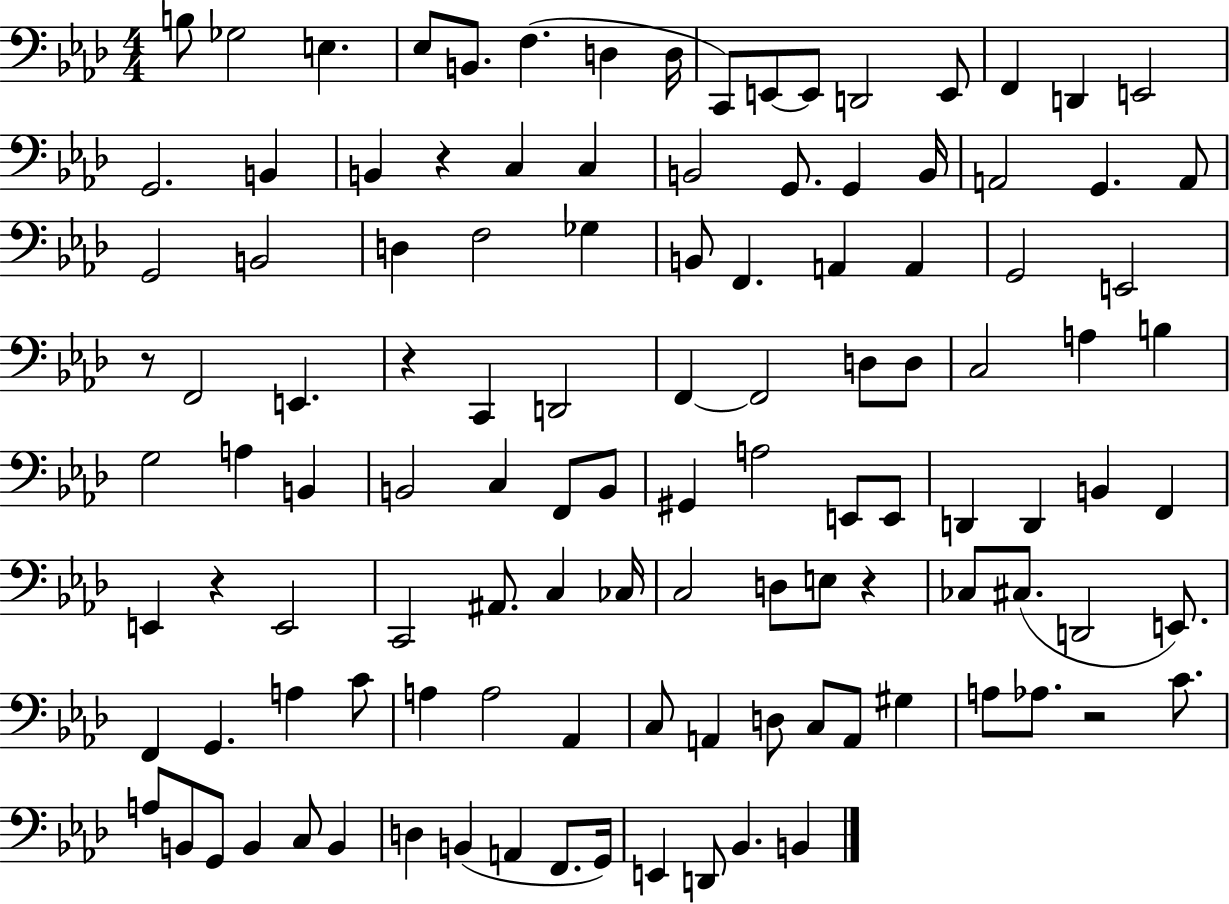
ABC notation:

X:1
T:
M:4/4
L:1/8
K:Ab clef=bass
=B, _G,4 =E,3 | E, =B,,3/2 (F,3 =D,2 =D,/2 | C,,) =E,,- =E,, =D,,4 =E,, | F,,2 =D,,2 =E,,4 |
G,,6 =B,,2 | =B,,2 z2 C,2 C,2 | =B,,4 G,,3/2 G,,2 =B,,/2 | =A,,4 G,,3 =A,, |
G,,4 =B,,4 | =D,2 F,4 _G,2 | =B,, F,,3 =A,,2 =A,,2 | G,,4 =E,,4 |
z F,,4 =E,,3 | z2 C,,2 =D,,4 | F,,2- F,,4 =D, =D, | C,4 =A,2 =B,2 |
G,4 =A,2 =B,,2 | =B,,4 C,2 F,, =B,, | ^G,,2 =A,4 =E,, =E,, | =D,,2 =D,,2 =B,,2 F,,2 |
=E,,2 z2 =E,,4 | C,,4 ^A,,3/2 C,2 _C,/2 | C,4 =D, =E, z2 | _C, (^C,3/2 =D,,4 =E,,3/2) |
F,,2 G,,3 =A,2 C | =A,2 =A,4 _A,,2 | C, =A,,2 =D, C, =A,, ^G,2 | =A, _A,3/2 z4 C3/2 |
=A, =B,, G,, =B,,2 C, =B,,2 | =D,2 (=B,,2 =A,,2 F,,3/2 G,,/2) | =E,,2 =D,, B,,3 =B,,2 |]